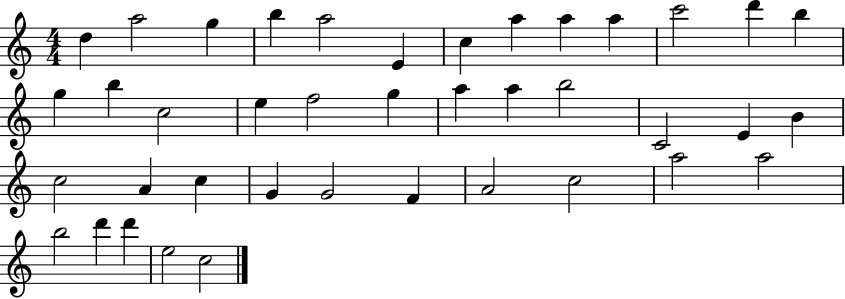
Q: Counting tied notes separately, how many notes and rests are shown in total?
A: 40